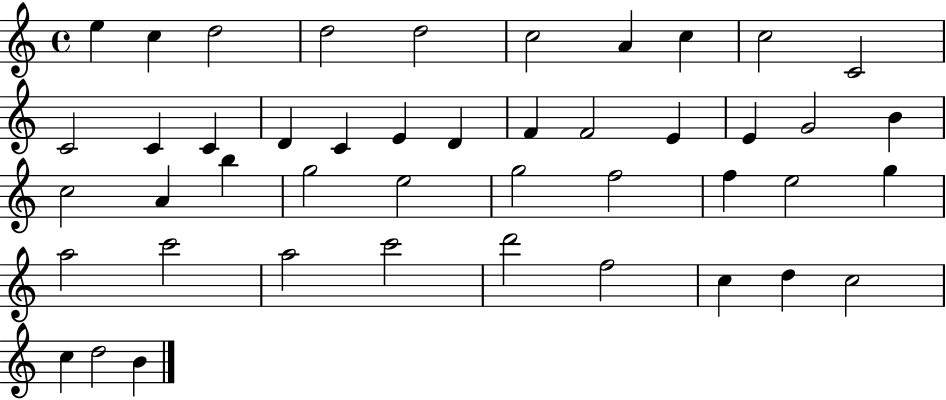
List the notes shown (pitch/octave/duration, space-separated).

E5/q C5/q D5/h D5/h D5/h C5/h A4/q C5/q C5/h C4/h C4/h C4/q C4/q D4/q C4/q E4/q D4/q F4/q F4/h E4/q E4/q G4/h B4/q C5/h A4/q B5/q G5/h E5/h G5/h F5/h F5/q E5/h G5/q A5/h C6/h A5/h C6/h D6/h F5/h C5/q D5/q C5/h C5/q D5/h B4/q